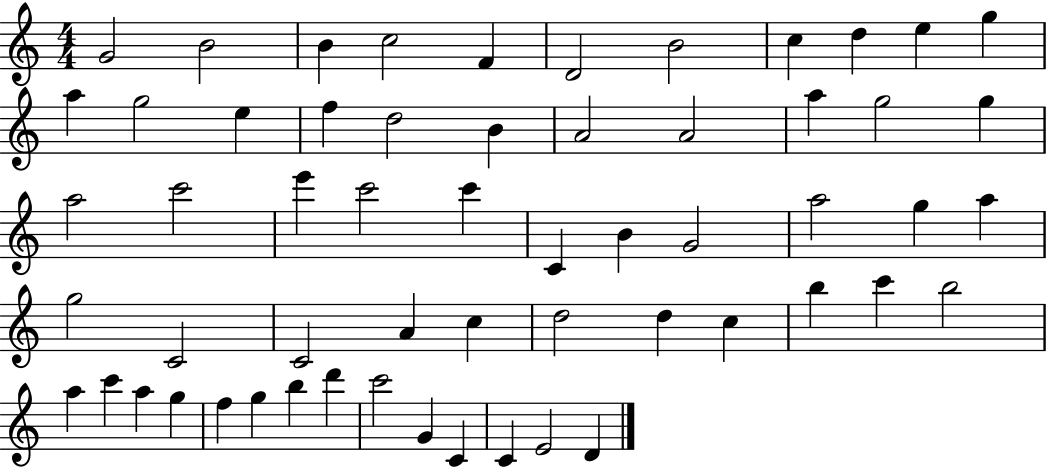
X:1
T:
M:4/4
L:1/8
K:C
G4 B4 | B2 c4 F2 | D4 B4 | c2 d2 e2 g2 |
a2 g4 e2 | f2 d4 B2 | A4 A4 | a2 g4 g2 |
a4 c'4 | e'2 c'4 c'2 | C2 B2 G4 | a4 g2 a2 |
g4 C4 | C4 A2 c2 | d4 d2 c2 | b2 c'2 b4 |
a2 c'2 a2 g2 | f2 g2 b2 d'2 | c'4 G2 C2 | C2 E4 D2 |]